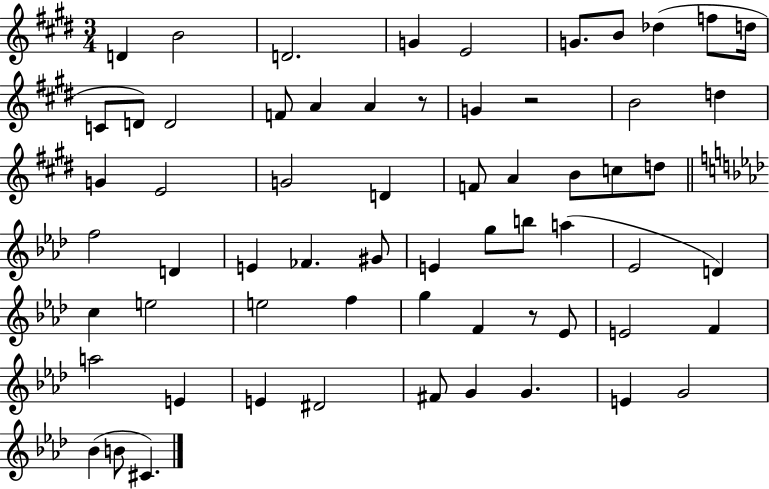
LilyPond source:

{
  \clef treble
  \numericTimeSignature
  \time 3/4
  \key e \major
  d'4 b'2 | d'2. | g'4 e'2 | g'8. b'8 des''4( f''8 d''16 | \break c'8 d'8) d'2 | f'8 a'4 a'4 r8 | g'4 r2 | b'2 d''4 | \break g'4 e'2 | g'2 d'4 | f'8 a'4 b'8 c''8 d''8 | \bar "||" \break \key aes \major f''2 d'4 | e'4 fes'4. gis'8 | e'4 g''8 b''8 a''4( | ees'2 d'4) | \break c''4 e''2 | e''2 f''4 | g''4 f'4 r8 ees'8 | e'2 f'4 | \break a''2 e'4 | e'4 dis'2 | fis'8 g'4 g'4. | e'4 g'2 | \break bes'4( b'8 cis'4.) | \bar "|."
}